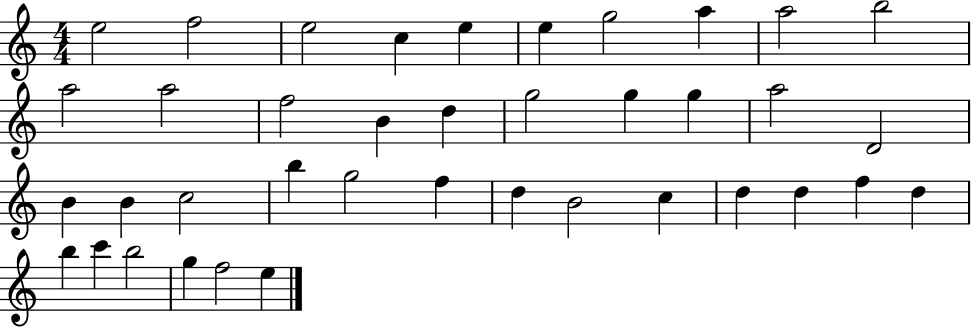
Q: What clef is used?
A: treble